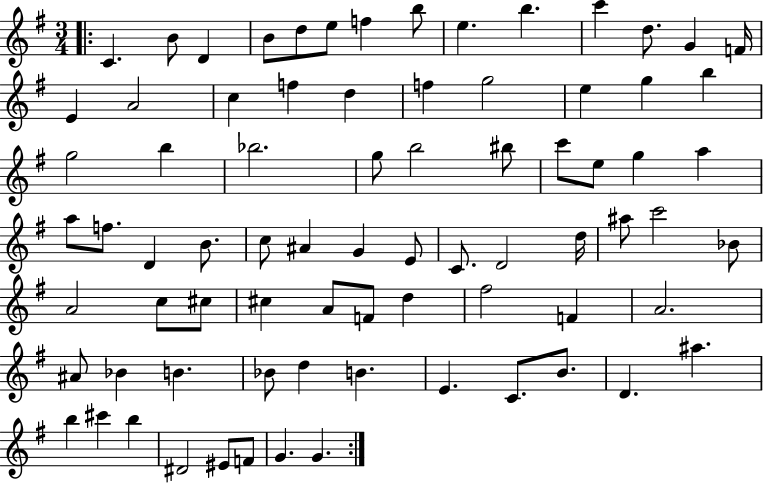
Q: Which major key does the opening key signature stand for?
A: G major